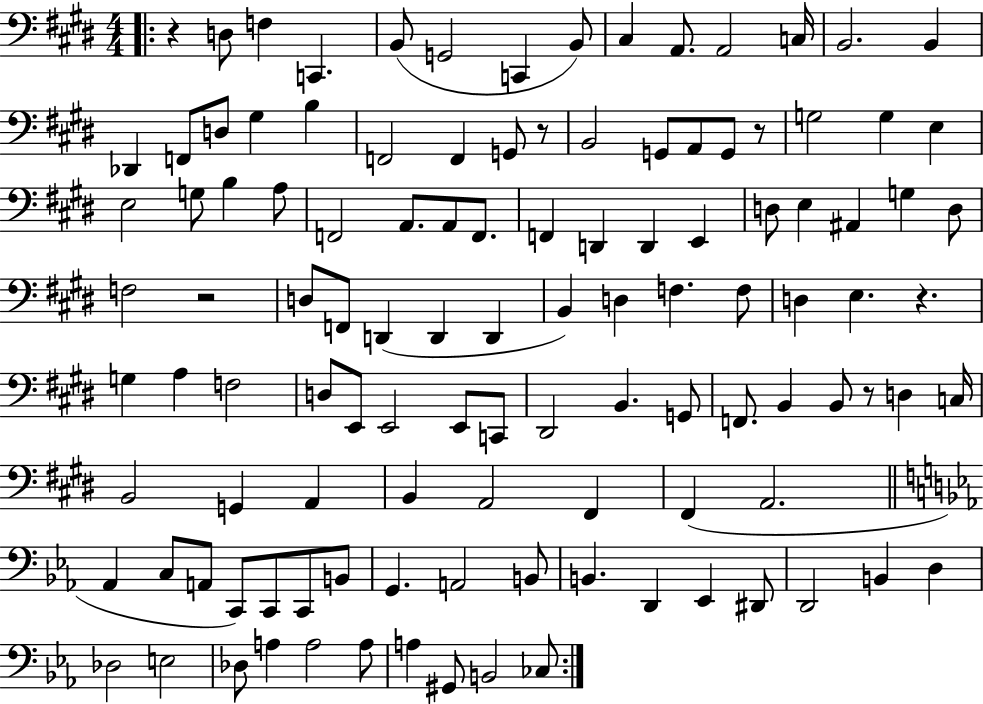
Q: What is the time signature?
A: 4/4